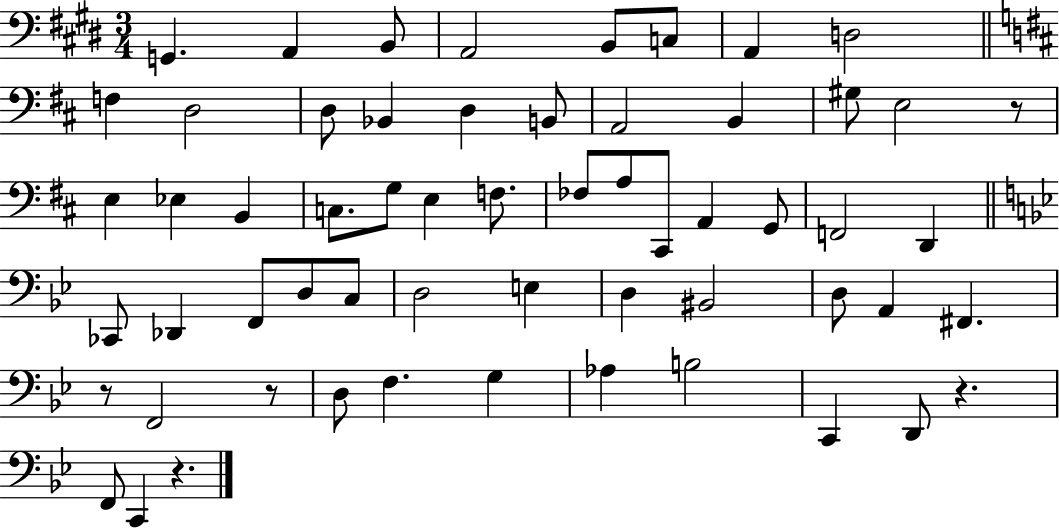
{
  \clef bass
  \numericTimeSignature
  \time 3/4
  \key e \major
  g,4. a,4 b,8 | a,2 b,8 c8 | a,4 d2 | \bar "||" \break \key b \minor f4 d2 | d8 bes,4 d4 b,8 | a,2 b,4 | gis8 e2 r8 | \break e4 ees4 b,4 | c8. g8 e4 f8. | fes8 a8 cis,8 a,4 g,8 | f,2 d,4 | \break \bar "||" \break \key g \minor ces,8 des,4 f,8 d8 c8 | d2 e4 | d4 bis,2 | d8 a,4 fis,4. | \break r8 f,2 r8 | d8 f4. g4 | aes4 b2 | c,4 d,8 r4. | \break f,8 c,4 r4. | \bar "|."
}